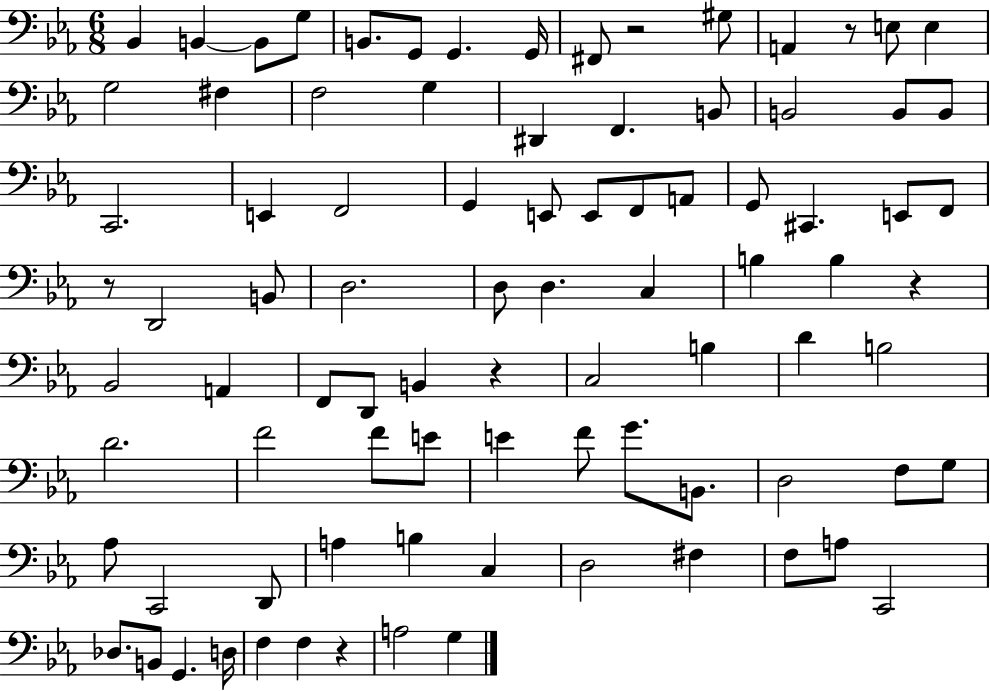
Bb2/q B2/q B2/e G3/e B2/e. G2/e G2/q. G2/s F#2/e R/h G#3/e A2/q R/e E3/e E3/q G3/h F#3/q F3/h G3/q D#2/q F2/q. B2/e B2/h B2/e B2/e C2/h. E2/q F2/h G2/q E2/e E2/e F2/e A2/e G2/e C#2/q. E2/e F2/e R/e D2/h B2/e D3/h. D3/e D3/q. C3/q B3/q B3/q R/q Bb2/h A2/q F2/e D2/e B2/q R/q C3/h B3/q D4/q B3/h D4/h. F4/h F4/e E4/e E4/q F4/e G4/e. B2/e. D3/h F3/e G3/e Ab3/e C2/h D2/e A3/q B3/q C3/q D3/h F#3/q F3/e A3/e C2/h Db3/e. B2/e G2/q. D3/s F3/q F3/q R/q A3/h G3/q